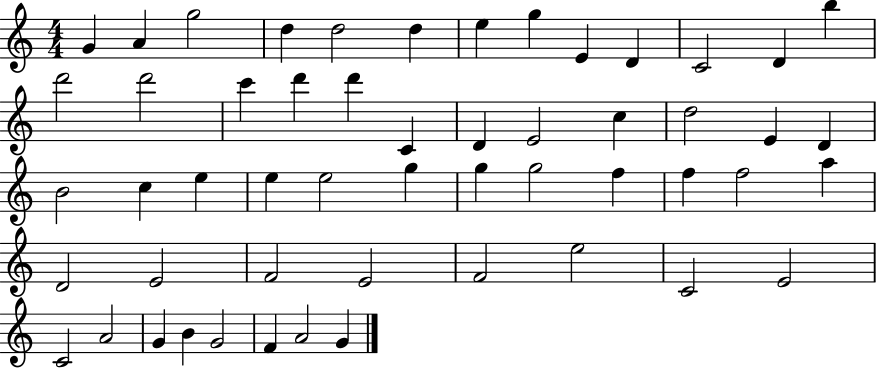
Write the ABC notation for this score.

X:1
T:
M:4/4
L:1/8
K:C
G2 A2 g4 | d2 d4 d2 | e2 g2 E2 D2 | C4 D2 b2 |
d'4 d'4 | c'2 d'2 d'2 C2 | D2 E4 c2 | d4 E2 D2 |
B4 c2 e2 | e2 e4 g2 | g2 g4 f2 | f2 f4 a2 |
D4 E4 | F4 E4 | F4 e4 | C4 E4 |
C4 A4 | G2 B2 G4 | F2 A4 G2 |]